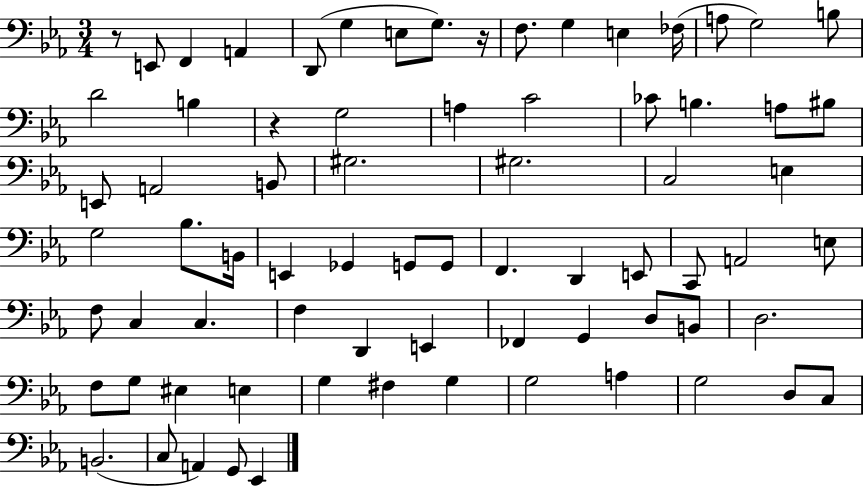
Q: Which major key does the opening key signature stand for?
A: Eb major